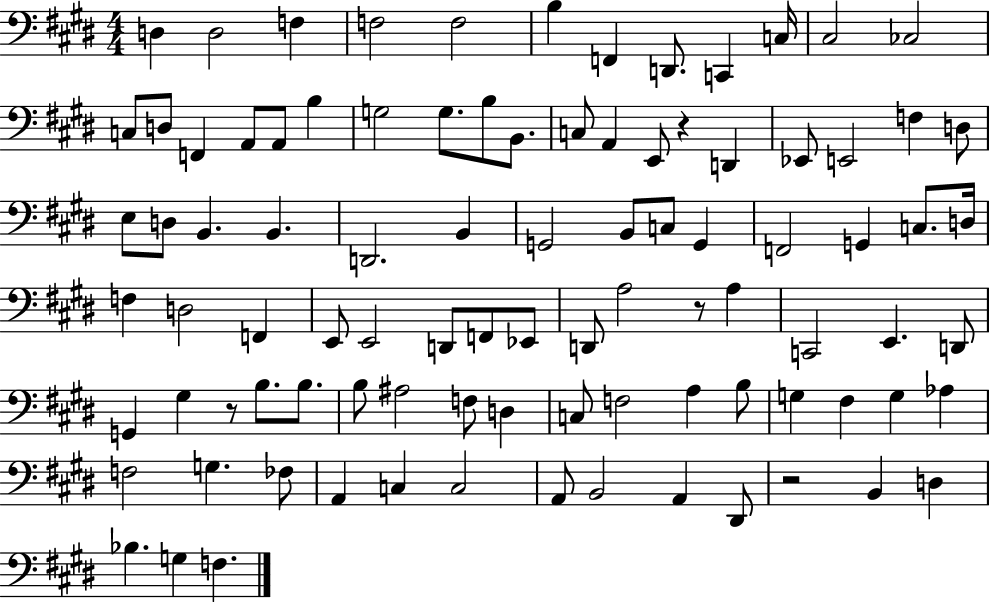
D3/q D3/h F3/q F3/h F3/h B3/q F2/q D2/e. C2/q C3/s C#3/h Cb3/h C3/e D3/e F2/q A2/e A2/e B3/q G3/h G3/e. B3/e B2/e. C3/e A2/q E2/e R/q D2/q Eb2/e E2/h F3/q D3/e E3/e D3/e B2/q. B2/q. D2/h. B2/q G2/h B2/e C3/e G2/q F2/h G2/q C3/e. D3/s F3/q D3/h F2/q E2/e E2/h D2/e F2/e Eb2/e D2/e A3/h R/e A3/q C2/h E2/q. D2/e G2/q G#3/q R/e B3/e. B3/e. B3/e A#3/h F3/e D3/q C3/e F3/h A3/q B3/e G3/q F#3/q G3/q Ab3/q F3/h G3/q. Fb3/e A2/q C3/q C3/h A2/e B2/h A2/q D#2/e R/h B2/q D3/q Bb3/q. G3/q F3/q.